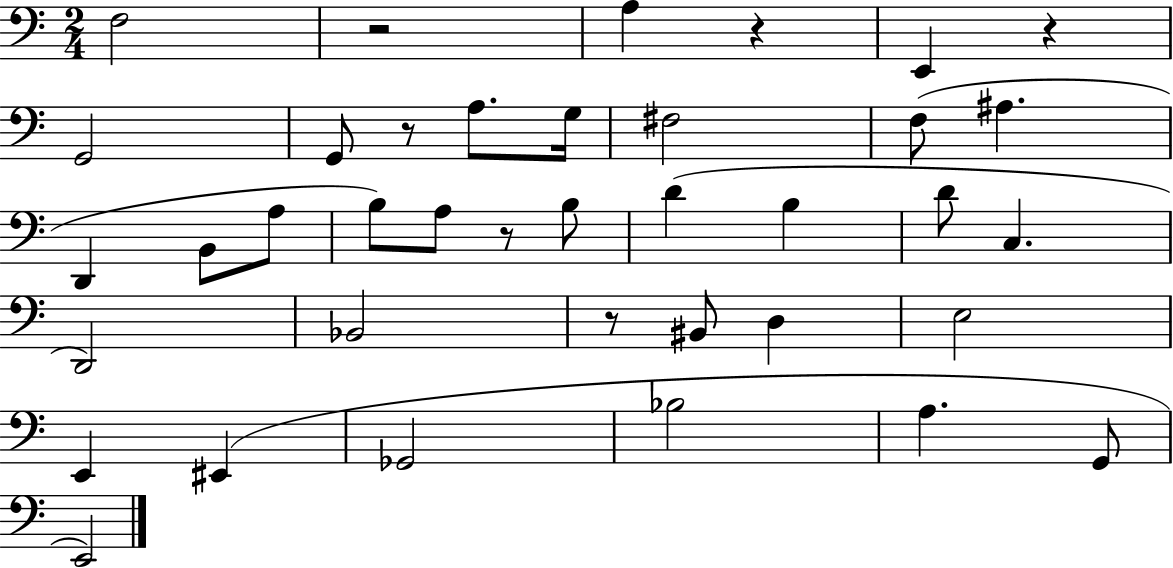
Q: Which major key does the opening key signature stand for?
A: C major